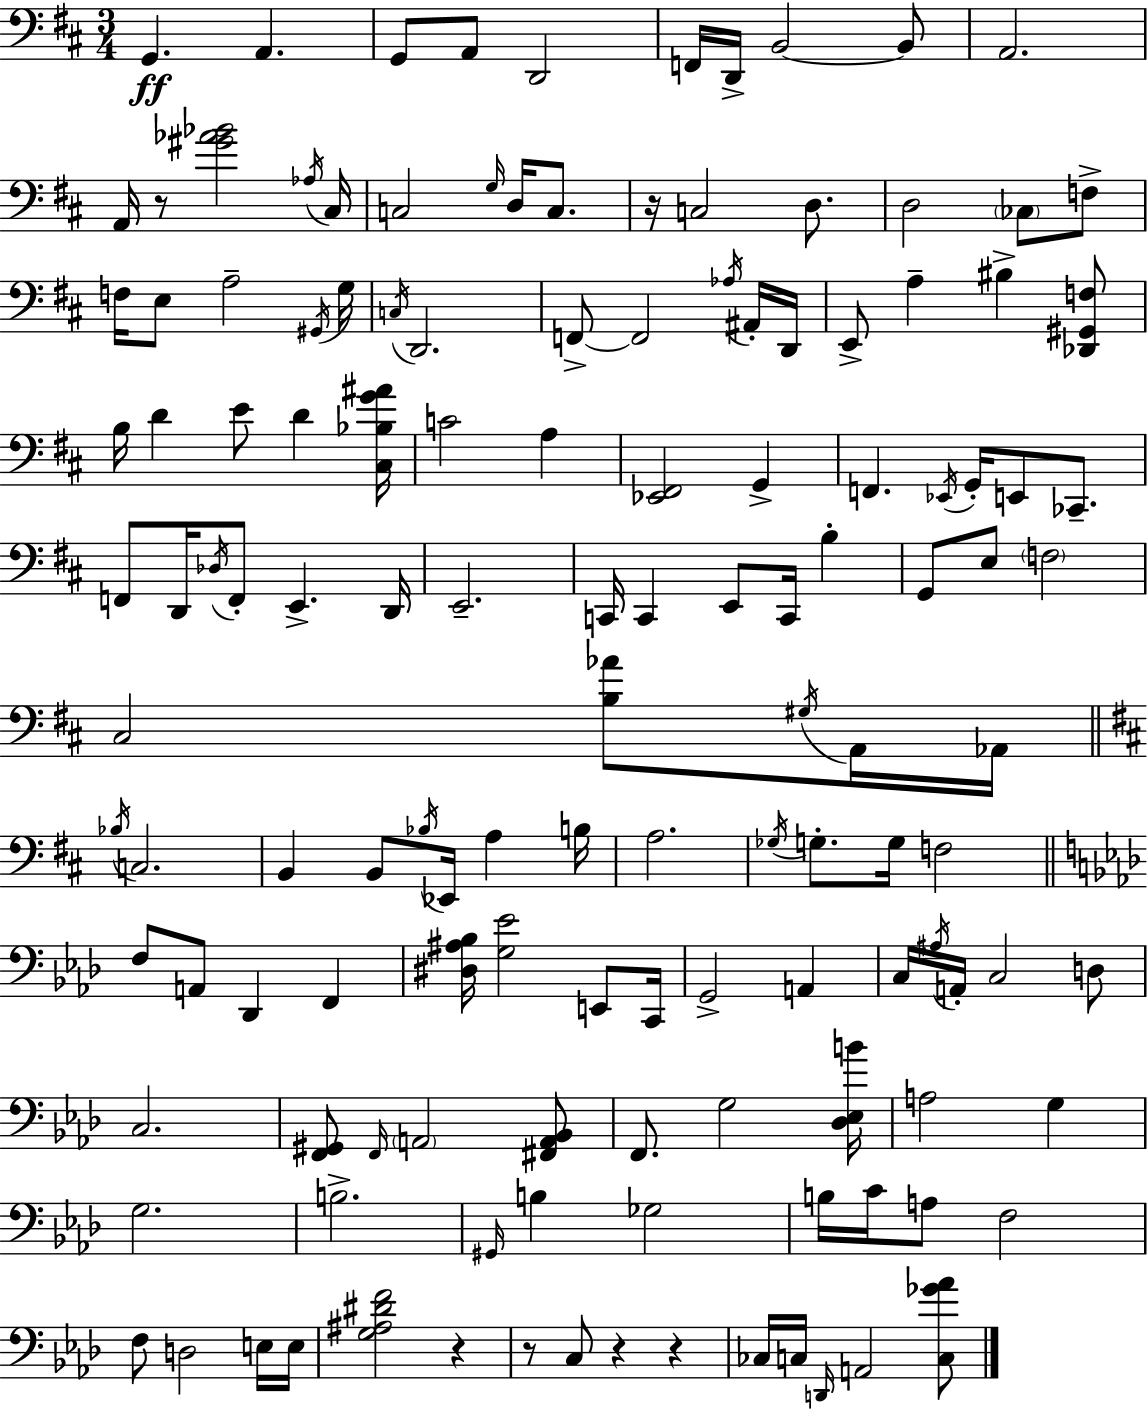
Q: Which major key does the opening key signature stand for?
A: D major